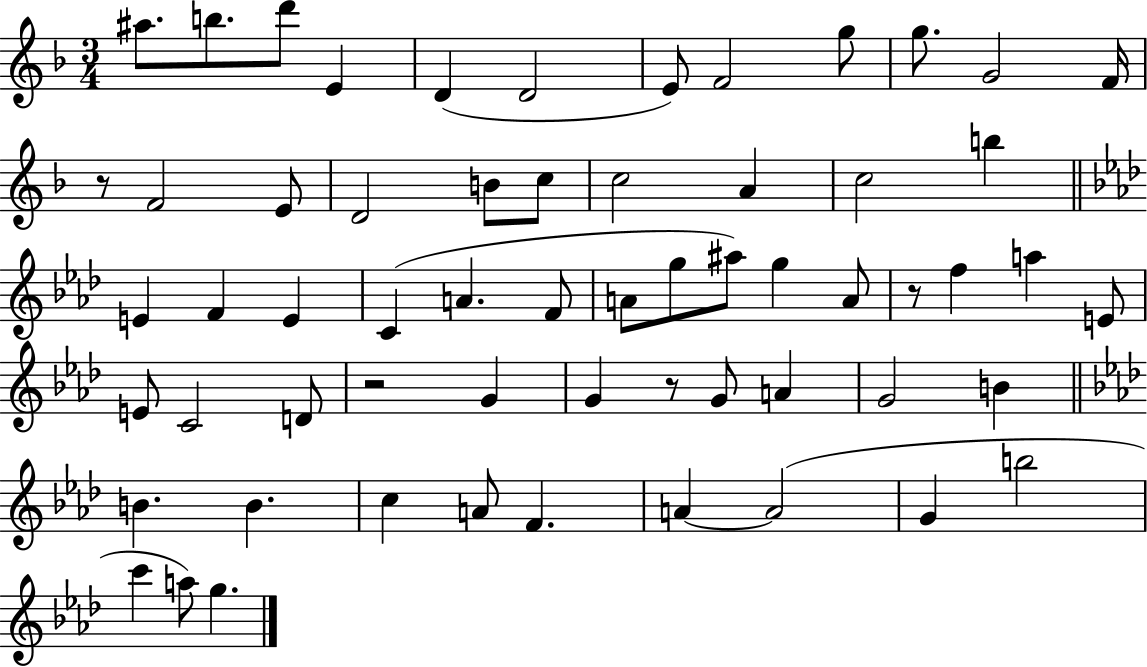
{
  \clef treble
  \numericTimeSignature
  \time 3/4
  \key f \major
  ais''8. b''8. d'''8 e'4 | d'4( d'2 | e'8) f'2 g''8 | g''8. g'2 f'16 | \break r8 f'2 e'8 | d'2 b'8 c''8 | c''2 a'4 | c''2 b''4 | \break \bar "||" \break \key f \minor e'4 f'4 e'4 | c'4( a'4. f'8 | a'8 g''8 ais''8) g''4 a'8 | r8 f''4 a''4 e'8 | \break e'8 c'2 d'8 | r2 g'4 | g'4 r8 g'8 a'4 | g'2 b'4 | \break \bar "||" \break \key f \minor b'4. b'4. | c''4 a'8 f'4. | a'4~ a'2( | g'4 b''2 | \break c'''4 a''8) g''4. | \bar "|."
}